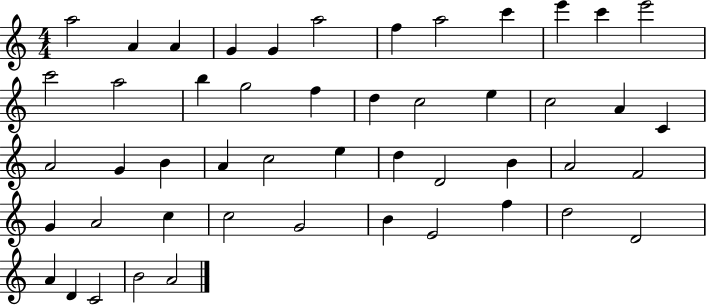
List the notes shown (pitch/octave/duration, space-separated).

A5/h A4/q A4/q G4/q G4/q A5/h F5/q A5/h C6/q E6/q C6/q E6/h C6/h A5/h B5/q G5/h F5/q D5/q C5/h E5/q C5/h A4/q C4/q A4/h G4/q B4/q A4/q C5/h E5/q D5/q D4/h B4/q A4/h F4/h G4/q A4/h C5/q C5/h G4/h B4/q E4/h F5/q D5/h D4/h A4/q D4/q C4/h B4/h A4/h